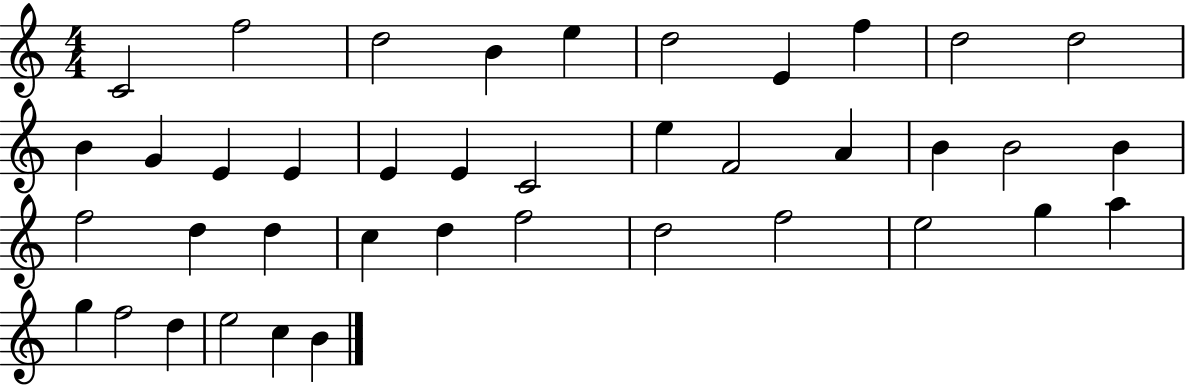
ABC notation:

X:1
T:
M:4/4
L:1/8
K:C
C4 f4 | d4 B2 e2 | d4 E2 f2 | d4 d4 |
B2 G2 E2 E2 | E2 E2 C4 | e2 F4 A2 | B2 B4 B2 |
f4 d2 d2 | c2 d2 f4 | d4 f4 | e4 g2 a2 |
g2 f4 d2 | e4 c2 B2 |]